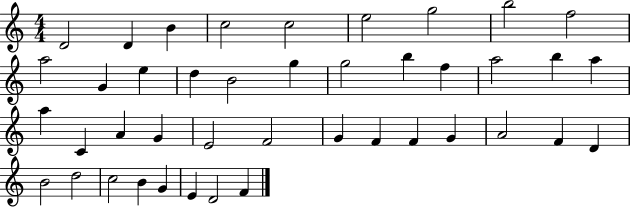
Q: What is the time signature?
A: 4/4